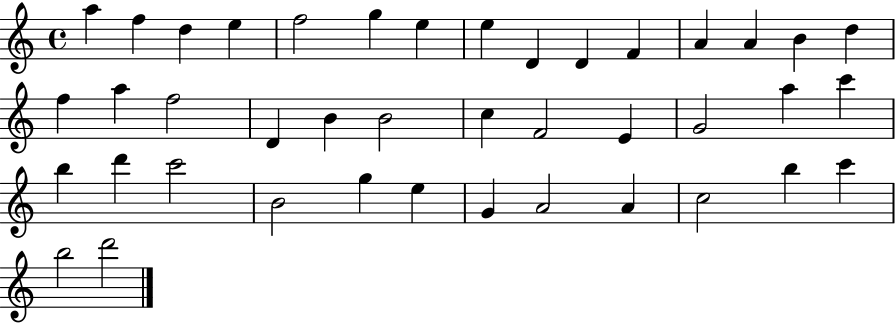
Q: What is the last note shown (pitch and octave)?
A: D6